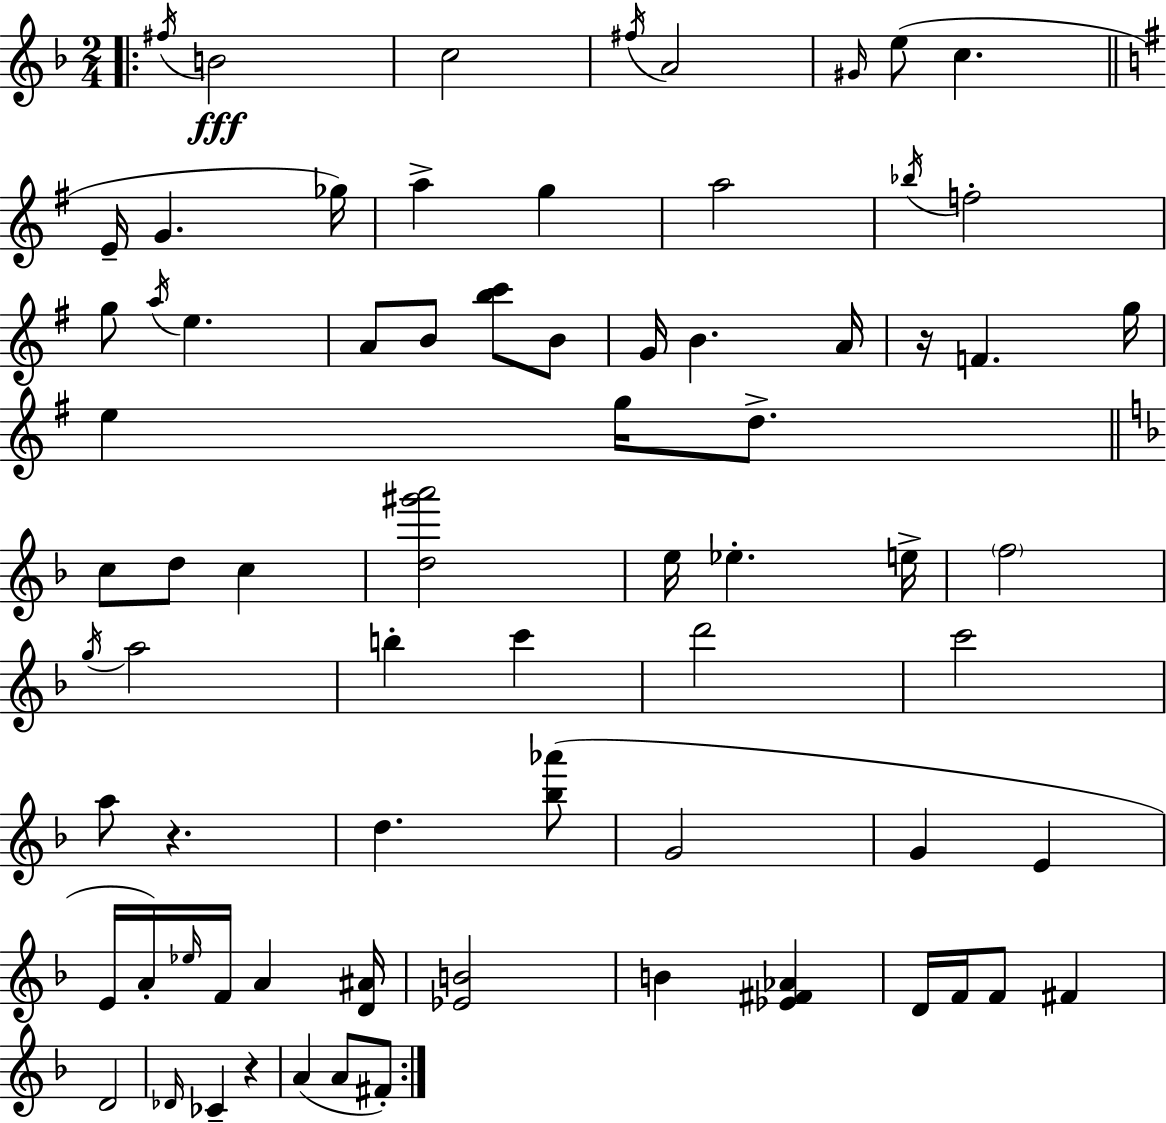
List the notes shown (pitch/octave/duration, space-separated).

{F#5/s} B4/h C5/h {F#5/s} A4/h {G#4/s} E5/e C5/q. E4/s G4/q. Gb5/s A5/q G5/q A5/h {Bb5/s} F5/h G5/e {A5/s} E5/q. A4/e B4/e [B5,C6]/e B4/e G4/s B4/q. A4/s R/s F4/q. G5/s E5/q G5/s D5/e. C5/e D5/e C5/q [D5,G#6,A6]/h E5/s Eb5/q. E5/s F5/h {G5/s} A5/h B5/q C6/q D6/h C6/h A5/e R/q. D5/q. [Bb5,Ab6]/e G4/h G4/q E4/q E4/s A4/s {Eb5/s} F4/s A4/q [D4,A#4]/s [Eb4,B4]/h B4/q [Eb4,F#4,Ab4]/q D4/s F4/s F4/e F#4/q D4/h {Db4/s} Cb4/q R/q A4/q A4/e F#4/e